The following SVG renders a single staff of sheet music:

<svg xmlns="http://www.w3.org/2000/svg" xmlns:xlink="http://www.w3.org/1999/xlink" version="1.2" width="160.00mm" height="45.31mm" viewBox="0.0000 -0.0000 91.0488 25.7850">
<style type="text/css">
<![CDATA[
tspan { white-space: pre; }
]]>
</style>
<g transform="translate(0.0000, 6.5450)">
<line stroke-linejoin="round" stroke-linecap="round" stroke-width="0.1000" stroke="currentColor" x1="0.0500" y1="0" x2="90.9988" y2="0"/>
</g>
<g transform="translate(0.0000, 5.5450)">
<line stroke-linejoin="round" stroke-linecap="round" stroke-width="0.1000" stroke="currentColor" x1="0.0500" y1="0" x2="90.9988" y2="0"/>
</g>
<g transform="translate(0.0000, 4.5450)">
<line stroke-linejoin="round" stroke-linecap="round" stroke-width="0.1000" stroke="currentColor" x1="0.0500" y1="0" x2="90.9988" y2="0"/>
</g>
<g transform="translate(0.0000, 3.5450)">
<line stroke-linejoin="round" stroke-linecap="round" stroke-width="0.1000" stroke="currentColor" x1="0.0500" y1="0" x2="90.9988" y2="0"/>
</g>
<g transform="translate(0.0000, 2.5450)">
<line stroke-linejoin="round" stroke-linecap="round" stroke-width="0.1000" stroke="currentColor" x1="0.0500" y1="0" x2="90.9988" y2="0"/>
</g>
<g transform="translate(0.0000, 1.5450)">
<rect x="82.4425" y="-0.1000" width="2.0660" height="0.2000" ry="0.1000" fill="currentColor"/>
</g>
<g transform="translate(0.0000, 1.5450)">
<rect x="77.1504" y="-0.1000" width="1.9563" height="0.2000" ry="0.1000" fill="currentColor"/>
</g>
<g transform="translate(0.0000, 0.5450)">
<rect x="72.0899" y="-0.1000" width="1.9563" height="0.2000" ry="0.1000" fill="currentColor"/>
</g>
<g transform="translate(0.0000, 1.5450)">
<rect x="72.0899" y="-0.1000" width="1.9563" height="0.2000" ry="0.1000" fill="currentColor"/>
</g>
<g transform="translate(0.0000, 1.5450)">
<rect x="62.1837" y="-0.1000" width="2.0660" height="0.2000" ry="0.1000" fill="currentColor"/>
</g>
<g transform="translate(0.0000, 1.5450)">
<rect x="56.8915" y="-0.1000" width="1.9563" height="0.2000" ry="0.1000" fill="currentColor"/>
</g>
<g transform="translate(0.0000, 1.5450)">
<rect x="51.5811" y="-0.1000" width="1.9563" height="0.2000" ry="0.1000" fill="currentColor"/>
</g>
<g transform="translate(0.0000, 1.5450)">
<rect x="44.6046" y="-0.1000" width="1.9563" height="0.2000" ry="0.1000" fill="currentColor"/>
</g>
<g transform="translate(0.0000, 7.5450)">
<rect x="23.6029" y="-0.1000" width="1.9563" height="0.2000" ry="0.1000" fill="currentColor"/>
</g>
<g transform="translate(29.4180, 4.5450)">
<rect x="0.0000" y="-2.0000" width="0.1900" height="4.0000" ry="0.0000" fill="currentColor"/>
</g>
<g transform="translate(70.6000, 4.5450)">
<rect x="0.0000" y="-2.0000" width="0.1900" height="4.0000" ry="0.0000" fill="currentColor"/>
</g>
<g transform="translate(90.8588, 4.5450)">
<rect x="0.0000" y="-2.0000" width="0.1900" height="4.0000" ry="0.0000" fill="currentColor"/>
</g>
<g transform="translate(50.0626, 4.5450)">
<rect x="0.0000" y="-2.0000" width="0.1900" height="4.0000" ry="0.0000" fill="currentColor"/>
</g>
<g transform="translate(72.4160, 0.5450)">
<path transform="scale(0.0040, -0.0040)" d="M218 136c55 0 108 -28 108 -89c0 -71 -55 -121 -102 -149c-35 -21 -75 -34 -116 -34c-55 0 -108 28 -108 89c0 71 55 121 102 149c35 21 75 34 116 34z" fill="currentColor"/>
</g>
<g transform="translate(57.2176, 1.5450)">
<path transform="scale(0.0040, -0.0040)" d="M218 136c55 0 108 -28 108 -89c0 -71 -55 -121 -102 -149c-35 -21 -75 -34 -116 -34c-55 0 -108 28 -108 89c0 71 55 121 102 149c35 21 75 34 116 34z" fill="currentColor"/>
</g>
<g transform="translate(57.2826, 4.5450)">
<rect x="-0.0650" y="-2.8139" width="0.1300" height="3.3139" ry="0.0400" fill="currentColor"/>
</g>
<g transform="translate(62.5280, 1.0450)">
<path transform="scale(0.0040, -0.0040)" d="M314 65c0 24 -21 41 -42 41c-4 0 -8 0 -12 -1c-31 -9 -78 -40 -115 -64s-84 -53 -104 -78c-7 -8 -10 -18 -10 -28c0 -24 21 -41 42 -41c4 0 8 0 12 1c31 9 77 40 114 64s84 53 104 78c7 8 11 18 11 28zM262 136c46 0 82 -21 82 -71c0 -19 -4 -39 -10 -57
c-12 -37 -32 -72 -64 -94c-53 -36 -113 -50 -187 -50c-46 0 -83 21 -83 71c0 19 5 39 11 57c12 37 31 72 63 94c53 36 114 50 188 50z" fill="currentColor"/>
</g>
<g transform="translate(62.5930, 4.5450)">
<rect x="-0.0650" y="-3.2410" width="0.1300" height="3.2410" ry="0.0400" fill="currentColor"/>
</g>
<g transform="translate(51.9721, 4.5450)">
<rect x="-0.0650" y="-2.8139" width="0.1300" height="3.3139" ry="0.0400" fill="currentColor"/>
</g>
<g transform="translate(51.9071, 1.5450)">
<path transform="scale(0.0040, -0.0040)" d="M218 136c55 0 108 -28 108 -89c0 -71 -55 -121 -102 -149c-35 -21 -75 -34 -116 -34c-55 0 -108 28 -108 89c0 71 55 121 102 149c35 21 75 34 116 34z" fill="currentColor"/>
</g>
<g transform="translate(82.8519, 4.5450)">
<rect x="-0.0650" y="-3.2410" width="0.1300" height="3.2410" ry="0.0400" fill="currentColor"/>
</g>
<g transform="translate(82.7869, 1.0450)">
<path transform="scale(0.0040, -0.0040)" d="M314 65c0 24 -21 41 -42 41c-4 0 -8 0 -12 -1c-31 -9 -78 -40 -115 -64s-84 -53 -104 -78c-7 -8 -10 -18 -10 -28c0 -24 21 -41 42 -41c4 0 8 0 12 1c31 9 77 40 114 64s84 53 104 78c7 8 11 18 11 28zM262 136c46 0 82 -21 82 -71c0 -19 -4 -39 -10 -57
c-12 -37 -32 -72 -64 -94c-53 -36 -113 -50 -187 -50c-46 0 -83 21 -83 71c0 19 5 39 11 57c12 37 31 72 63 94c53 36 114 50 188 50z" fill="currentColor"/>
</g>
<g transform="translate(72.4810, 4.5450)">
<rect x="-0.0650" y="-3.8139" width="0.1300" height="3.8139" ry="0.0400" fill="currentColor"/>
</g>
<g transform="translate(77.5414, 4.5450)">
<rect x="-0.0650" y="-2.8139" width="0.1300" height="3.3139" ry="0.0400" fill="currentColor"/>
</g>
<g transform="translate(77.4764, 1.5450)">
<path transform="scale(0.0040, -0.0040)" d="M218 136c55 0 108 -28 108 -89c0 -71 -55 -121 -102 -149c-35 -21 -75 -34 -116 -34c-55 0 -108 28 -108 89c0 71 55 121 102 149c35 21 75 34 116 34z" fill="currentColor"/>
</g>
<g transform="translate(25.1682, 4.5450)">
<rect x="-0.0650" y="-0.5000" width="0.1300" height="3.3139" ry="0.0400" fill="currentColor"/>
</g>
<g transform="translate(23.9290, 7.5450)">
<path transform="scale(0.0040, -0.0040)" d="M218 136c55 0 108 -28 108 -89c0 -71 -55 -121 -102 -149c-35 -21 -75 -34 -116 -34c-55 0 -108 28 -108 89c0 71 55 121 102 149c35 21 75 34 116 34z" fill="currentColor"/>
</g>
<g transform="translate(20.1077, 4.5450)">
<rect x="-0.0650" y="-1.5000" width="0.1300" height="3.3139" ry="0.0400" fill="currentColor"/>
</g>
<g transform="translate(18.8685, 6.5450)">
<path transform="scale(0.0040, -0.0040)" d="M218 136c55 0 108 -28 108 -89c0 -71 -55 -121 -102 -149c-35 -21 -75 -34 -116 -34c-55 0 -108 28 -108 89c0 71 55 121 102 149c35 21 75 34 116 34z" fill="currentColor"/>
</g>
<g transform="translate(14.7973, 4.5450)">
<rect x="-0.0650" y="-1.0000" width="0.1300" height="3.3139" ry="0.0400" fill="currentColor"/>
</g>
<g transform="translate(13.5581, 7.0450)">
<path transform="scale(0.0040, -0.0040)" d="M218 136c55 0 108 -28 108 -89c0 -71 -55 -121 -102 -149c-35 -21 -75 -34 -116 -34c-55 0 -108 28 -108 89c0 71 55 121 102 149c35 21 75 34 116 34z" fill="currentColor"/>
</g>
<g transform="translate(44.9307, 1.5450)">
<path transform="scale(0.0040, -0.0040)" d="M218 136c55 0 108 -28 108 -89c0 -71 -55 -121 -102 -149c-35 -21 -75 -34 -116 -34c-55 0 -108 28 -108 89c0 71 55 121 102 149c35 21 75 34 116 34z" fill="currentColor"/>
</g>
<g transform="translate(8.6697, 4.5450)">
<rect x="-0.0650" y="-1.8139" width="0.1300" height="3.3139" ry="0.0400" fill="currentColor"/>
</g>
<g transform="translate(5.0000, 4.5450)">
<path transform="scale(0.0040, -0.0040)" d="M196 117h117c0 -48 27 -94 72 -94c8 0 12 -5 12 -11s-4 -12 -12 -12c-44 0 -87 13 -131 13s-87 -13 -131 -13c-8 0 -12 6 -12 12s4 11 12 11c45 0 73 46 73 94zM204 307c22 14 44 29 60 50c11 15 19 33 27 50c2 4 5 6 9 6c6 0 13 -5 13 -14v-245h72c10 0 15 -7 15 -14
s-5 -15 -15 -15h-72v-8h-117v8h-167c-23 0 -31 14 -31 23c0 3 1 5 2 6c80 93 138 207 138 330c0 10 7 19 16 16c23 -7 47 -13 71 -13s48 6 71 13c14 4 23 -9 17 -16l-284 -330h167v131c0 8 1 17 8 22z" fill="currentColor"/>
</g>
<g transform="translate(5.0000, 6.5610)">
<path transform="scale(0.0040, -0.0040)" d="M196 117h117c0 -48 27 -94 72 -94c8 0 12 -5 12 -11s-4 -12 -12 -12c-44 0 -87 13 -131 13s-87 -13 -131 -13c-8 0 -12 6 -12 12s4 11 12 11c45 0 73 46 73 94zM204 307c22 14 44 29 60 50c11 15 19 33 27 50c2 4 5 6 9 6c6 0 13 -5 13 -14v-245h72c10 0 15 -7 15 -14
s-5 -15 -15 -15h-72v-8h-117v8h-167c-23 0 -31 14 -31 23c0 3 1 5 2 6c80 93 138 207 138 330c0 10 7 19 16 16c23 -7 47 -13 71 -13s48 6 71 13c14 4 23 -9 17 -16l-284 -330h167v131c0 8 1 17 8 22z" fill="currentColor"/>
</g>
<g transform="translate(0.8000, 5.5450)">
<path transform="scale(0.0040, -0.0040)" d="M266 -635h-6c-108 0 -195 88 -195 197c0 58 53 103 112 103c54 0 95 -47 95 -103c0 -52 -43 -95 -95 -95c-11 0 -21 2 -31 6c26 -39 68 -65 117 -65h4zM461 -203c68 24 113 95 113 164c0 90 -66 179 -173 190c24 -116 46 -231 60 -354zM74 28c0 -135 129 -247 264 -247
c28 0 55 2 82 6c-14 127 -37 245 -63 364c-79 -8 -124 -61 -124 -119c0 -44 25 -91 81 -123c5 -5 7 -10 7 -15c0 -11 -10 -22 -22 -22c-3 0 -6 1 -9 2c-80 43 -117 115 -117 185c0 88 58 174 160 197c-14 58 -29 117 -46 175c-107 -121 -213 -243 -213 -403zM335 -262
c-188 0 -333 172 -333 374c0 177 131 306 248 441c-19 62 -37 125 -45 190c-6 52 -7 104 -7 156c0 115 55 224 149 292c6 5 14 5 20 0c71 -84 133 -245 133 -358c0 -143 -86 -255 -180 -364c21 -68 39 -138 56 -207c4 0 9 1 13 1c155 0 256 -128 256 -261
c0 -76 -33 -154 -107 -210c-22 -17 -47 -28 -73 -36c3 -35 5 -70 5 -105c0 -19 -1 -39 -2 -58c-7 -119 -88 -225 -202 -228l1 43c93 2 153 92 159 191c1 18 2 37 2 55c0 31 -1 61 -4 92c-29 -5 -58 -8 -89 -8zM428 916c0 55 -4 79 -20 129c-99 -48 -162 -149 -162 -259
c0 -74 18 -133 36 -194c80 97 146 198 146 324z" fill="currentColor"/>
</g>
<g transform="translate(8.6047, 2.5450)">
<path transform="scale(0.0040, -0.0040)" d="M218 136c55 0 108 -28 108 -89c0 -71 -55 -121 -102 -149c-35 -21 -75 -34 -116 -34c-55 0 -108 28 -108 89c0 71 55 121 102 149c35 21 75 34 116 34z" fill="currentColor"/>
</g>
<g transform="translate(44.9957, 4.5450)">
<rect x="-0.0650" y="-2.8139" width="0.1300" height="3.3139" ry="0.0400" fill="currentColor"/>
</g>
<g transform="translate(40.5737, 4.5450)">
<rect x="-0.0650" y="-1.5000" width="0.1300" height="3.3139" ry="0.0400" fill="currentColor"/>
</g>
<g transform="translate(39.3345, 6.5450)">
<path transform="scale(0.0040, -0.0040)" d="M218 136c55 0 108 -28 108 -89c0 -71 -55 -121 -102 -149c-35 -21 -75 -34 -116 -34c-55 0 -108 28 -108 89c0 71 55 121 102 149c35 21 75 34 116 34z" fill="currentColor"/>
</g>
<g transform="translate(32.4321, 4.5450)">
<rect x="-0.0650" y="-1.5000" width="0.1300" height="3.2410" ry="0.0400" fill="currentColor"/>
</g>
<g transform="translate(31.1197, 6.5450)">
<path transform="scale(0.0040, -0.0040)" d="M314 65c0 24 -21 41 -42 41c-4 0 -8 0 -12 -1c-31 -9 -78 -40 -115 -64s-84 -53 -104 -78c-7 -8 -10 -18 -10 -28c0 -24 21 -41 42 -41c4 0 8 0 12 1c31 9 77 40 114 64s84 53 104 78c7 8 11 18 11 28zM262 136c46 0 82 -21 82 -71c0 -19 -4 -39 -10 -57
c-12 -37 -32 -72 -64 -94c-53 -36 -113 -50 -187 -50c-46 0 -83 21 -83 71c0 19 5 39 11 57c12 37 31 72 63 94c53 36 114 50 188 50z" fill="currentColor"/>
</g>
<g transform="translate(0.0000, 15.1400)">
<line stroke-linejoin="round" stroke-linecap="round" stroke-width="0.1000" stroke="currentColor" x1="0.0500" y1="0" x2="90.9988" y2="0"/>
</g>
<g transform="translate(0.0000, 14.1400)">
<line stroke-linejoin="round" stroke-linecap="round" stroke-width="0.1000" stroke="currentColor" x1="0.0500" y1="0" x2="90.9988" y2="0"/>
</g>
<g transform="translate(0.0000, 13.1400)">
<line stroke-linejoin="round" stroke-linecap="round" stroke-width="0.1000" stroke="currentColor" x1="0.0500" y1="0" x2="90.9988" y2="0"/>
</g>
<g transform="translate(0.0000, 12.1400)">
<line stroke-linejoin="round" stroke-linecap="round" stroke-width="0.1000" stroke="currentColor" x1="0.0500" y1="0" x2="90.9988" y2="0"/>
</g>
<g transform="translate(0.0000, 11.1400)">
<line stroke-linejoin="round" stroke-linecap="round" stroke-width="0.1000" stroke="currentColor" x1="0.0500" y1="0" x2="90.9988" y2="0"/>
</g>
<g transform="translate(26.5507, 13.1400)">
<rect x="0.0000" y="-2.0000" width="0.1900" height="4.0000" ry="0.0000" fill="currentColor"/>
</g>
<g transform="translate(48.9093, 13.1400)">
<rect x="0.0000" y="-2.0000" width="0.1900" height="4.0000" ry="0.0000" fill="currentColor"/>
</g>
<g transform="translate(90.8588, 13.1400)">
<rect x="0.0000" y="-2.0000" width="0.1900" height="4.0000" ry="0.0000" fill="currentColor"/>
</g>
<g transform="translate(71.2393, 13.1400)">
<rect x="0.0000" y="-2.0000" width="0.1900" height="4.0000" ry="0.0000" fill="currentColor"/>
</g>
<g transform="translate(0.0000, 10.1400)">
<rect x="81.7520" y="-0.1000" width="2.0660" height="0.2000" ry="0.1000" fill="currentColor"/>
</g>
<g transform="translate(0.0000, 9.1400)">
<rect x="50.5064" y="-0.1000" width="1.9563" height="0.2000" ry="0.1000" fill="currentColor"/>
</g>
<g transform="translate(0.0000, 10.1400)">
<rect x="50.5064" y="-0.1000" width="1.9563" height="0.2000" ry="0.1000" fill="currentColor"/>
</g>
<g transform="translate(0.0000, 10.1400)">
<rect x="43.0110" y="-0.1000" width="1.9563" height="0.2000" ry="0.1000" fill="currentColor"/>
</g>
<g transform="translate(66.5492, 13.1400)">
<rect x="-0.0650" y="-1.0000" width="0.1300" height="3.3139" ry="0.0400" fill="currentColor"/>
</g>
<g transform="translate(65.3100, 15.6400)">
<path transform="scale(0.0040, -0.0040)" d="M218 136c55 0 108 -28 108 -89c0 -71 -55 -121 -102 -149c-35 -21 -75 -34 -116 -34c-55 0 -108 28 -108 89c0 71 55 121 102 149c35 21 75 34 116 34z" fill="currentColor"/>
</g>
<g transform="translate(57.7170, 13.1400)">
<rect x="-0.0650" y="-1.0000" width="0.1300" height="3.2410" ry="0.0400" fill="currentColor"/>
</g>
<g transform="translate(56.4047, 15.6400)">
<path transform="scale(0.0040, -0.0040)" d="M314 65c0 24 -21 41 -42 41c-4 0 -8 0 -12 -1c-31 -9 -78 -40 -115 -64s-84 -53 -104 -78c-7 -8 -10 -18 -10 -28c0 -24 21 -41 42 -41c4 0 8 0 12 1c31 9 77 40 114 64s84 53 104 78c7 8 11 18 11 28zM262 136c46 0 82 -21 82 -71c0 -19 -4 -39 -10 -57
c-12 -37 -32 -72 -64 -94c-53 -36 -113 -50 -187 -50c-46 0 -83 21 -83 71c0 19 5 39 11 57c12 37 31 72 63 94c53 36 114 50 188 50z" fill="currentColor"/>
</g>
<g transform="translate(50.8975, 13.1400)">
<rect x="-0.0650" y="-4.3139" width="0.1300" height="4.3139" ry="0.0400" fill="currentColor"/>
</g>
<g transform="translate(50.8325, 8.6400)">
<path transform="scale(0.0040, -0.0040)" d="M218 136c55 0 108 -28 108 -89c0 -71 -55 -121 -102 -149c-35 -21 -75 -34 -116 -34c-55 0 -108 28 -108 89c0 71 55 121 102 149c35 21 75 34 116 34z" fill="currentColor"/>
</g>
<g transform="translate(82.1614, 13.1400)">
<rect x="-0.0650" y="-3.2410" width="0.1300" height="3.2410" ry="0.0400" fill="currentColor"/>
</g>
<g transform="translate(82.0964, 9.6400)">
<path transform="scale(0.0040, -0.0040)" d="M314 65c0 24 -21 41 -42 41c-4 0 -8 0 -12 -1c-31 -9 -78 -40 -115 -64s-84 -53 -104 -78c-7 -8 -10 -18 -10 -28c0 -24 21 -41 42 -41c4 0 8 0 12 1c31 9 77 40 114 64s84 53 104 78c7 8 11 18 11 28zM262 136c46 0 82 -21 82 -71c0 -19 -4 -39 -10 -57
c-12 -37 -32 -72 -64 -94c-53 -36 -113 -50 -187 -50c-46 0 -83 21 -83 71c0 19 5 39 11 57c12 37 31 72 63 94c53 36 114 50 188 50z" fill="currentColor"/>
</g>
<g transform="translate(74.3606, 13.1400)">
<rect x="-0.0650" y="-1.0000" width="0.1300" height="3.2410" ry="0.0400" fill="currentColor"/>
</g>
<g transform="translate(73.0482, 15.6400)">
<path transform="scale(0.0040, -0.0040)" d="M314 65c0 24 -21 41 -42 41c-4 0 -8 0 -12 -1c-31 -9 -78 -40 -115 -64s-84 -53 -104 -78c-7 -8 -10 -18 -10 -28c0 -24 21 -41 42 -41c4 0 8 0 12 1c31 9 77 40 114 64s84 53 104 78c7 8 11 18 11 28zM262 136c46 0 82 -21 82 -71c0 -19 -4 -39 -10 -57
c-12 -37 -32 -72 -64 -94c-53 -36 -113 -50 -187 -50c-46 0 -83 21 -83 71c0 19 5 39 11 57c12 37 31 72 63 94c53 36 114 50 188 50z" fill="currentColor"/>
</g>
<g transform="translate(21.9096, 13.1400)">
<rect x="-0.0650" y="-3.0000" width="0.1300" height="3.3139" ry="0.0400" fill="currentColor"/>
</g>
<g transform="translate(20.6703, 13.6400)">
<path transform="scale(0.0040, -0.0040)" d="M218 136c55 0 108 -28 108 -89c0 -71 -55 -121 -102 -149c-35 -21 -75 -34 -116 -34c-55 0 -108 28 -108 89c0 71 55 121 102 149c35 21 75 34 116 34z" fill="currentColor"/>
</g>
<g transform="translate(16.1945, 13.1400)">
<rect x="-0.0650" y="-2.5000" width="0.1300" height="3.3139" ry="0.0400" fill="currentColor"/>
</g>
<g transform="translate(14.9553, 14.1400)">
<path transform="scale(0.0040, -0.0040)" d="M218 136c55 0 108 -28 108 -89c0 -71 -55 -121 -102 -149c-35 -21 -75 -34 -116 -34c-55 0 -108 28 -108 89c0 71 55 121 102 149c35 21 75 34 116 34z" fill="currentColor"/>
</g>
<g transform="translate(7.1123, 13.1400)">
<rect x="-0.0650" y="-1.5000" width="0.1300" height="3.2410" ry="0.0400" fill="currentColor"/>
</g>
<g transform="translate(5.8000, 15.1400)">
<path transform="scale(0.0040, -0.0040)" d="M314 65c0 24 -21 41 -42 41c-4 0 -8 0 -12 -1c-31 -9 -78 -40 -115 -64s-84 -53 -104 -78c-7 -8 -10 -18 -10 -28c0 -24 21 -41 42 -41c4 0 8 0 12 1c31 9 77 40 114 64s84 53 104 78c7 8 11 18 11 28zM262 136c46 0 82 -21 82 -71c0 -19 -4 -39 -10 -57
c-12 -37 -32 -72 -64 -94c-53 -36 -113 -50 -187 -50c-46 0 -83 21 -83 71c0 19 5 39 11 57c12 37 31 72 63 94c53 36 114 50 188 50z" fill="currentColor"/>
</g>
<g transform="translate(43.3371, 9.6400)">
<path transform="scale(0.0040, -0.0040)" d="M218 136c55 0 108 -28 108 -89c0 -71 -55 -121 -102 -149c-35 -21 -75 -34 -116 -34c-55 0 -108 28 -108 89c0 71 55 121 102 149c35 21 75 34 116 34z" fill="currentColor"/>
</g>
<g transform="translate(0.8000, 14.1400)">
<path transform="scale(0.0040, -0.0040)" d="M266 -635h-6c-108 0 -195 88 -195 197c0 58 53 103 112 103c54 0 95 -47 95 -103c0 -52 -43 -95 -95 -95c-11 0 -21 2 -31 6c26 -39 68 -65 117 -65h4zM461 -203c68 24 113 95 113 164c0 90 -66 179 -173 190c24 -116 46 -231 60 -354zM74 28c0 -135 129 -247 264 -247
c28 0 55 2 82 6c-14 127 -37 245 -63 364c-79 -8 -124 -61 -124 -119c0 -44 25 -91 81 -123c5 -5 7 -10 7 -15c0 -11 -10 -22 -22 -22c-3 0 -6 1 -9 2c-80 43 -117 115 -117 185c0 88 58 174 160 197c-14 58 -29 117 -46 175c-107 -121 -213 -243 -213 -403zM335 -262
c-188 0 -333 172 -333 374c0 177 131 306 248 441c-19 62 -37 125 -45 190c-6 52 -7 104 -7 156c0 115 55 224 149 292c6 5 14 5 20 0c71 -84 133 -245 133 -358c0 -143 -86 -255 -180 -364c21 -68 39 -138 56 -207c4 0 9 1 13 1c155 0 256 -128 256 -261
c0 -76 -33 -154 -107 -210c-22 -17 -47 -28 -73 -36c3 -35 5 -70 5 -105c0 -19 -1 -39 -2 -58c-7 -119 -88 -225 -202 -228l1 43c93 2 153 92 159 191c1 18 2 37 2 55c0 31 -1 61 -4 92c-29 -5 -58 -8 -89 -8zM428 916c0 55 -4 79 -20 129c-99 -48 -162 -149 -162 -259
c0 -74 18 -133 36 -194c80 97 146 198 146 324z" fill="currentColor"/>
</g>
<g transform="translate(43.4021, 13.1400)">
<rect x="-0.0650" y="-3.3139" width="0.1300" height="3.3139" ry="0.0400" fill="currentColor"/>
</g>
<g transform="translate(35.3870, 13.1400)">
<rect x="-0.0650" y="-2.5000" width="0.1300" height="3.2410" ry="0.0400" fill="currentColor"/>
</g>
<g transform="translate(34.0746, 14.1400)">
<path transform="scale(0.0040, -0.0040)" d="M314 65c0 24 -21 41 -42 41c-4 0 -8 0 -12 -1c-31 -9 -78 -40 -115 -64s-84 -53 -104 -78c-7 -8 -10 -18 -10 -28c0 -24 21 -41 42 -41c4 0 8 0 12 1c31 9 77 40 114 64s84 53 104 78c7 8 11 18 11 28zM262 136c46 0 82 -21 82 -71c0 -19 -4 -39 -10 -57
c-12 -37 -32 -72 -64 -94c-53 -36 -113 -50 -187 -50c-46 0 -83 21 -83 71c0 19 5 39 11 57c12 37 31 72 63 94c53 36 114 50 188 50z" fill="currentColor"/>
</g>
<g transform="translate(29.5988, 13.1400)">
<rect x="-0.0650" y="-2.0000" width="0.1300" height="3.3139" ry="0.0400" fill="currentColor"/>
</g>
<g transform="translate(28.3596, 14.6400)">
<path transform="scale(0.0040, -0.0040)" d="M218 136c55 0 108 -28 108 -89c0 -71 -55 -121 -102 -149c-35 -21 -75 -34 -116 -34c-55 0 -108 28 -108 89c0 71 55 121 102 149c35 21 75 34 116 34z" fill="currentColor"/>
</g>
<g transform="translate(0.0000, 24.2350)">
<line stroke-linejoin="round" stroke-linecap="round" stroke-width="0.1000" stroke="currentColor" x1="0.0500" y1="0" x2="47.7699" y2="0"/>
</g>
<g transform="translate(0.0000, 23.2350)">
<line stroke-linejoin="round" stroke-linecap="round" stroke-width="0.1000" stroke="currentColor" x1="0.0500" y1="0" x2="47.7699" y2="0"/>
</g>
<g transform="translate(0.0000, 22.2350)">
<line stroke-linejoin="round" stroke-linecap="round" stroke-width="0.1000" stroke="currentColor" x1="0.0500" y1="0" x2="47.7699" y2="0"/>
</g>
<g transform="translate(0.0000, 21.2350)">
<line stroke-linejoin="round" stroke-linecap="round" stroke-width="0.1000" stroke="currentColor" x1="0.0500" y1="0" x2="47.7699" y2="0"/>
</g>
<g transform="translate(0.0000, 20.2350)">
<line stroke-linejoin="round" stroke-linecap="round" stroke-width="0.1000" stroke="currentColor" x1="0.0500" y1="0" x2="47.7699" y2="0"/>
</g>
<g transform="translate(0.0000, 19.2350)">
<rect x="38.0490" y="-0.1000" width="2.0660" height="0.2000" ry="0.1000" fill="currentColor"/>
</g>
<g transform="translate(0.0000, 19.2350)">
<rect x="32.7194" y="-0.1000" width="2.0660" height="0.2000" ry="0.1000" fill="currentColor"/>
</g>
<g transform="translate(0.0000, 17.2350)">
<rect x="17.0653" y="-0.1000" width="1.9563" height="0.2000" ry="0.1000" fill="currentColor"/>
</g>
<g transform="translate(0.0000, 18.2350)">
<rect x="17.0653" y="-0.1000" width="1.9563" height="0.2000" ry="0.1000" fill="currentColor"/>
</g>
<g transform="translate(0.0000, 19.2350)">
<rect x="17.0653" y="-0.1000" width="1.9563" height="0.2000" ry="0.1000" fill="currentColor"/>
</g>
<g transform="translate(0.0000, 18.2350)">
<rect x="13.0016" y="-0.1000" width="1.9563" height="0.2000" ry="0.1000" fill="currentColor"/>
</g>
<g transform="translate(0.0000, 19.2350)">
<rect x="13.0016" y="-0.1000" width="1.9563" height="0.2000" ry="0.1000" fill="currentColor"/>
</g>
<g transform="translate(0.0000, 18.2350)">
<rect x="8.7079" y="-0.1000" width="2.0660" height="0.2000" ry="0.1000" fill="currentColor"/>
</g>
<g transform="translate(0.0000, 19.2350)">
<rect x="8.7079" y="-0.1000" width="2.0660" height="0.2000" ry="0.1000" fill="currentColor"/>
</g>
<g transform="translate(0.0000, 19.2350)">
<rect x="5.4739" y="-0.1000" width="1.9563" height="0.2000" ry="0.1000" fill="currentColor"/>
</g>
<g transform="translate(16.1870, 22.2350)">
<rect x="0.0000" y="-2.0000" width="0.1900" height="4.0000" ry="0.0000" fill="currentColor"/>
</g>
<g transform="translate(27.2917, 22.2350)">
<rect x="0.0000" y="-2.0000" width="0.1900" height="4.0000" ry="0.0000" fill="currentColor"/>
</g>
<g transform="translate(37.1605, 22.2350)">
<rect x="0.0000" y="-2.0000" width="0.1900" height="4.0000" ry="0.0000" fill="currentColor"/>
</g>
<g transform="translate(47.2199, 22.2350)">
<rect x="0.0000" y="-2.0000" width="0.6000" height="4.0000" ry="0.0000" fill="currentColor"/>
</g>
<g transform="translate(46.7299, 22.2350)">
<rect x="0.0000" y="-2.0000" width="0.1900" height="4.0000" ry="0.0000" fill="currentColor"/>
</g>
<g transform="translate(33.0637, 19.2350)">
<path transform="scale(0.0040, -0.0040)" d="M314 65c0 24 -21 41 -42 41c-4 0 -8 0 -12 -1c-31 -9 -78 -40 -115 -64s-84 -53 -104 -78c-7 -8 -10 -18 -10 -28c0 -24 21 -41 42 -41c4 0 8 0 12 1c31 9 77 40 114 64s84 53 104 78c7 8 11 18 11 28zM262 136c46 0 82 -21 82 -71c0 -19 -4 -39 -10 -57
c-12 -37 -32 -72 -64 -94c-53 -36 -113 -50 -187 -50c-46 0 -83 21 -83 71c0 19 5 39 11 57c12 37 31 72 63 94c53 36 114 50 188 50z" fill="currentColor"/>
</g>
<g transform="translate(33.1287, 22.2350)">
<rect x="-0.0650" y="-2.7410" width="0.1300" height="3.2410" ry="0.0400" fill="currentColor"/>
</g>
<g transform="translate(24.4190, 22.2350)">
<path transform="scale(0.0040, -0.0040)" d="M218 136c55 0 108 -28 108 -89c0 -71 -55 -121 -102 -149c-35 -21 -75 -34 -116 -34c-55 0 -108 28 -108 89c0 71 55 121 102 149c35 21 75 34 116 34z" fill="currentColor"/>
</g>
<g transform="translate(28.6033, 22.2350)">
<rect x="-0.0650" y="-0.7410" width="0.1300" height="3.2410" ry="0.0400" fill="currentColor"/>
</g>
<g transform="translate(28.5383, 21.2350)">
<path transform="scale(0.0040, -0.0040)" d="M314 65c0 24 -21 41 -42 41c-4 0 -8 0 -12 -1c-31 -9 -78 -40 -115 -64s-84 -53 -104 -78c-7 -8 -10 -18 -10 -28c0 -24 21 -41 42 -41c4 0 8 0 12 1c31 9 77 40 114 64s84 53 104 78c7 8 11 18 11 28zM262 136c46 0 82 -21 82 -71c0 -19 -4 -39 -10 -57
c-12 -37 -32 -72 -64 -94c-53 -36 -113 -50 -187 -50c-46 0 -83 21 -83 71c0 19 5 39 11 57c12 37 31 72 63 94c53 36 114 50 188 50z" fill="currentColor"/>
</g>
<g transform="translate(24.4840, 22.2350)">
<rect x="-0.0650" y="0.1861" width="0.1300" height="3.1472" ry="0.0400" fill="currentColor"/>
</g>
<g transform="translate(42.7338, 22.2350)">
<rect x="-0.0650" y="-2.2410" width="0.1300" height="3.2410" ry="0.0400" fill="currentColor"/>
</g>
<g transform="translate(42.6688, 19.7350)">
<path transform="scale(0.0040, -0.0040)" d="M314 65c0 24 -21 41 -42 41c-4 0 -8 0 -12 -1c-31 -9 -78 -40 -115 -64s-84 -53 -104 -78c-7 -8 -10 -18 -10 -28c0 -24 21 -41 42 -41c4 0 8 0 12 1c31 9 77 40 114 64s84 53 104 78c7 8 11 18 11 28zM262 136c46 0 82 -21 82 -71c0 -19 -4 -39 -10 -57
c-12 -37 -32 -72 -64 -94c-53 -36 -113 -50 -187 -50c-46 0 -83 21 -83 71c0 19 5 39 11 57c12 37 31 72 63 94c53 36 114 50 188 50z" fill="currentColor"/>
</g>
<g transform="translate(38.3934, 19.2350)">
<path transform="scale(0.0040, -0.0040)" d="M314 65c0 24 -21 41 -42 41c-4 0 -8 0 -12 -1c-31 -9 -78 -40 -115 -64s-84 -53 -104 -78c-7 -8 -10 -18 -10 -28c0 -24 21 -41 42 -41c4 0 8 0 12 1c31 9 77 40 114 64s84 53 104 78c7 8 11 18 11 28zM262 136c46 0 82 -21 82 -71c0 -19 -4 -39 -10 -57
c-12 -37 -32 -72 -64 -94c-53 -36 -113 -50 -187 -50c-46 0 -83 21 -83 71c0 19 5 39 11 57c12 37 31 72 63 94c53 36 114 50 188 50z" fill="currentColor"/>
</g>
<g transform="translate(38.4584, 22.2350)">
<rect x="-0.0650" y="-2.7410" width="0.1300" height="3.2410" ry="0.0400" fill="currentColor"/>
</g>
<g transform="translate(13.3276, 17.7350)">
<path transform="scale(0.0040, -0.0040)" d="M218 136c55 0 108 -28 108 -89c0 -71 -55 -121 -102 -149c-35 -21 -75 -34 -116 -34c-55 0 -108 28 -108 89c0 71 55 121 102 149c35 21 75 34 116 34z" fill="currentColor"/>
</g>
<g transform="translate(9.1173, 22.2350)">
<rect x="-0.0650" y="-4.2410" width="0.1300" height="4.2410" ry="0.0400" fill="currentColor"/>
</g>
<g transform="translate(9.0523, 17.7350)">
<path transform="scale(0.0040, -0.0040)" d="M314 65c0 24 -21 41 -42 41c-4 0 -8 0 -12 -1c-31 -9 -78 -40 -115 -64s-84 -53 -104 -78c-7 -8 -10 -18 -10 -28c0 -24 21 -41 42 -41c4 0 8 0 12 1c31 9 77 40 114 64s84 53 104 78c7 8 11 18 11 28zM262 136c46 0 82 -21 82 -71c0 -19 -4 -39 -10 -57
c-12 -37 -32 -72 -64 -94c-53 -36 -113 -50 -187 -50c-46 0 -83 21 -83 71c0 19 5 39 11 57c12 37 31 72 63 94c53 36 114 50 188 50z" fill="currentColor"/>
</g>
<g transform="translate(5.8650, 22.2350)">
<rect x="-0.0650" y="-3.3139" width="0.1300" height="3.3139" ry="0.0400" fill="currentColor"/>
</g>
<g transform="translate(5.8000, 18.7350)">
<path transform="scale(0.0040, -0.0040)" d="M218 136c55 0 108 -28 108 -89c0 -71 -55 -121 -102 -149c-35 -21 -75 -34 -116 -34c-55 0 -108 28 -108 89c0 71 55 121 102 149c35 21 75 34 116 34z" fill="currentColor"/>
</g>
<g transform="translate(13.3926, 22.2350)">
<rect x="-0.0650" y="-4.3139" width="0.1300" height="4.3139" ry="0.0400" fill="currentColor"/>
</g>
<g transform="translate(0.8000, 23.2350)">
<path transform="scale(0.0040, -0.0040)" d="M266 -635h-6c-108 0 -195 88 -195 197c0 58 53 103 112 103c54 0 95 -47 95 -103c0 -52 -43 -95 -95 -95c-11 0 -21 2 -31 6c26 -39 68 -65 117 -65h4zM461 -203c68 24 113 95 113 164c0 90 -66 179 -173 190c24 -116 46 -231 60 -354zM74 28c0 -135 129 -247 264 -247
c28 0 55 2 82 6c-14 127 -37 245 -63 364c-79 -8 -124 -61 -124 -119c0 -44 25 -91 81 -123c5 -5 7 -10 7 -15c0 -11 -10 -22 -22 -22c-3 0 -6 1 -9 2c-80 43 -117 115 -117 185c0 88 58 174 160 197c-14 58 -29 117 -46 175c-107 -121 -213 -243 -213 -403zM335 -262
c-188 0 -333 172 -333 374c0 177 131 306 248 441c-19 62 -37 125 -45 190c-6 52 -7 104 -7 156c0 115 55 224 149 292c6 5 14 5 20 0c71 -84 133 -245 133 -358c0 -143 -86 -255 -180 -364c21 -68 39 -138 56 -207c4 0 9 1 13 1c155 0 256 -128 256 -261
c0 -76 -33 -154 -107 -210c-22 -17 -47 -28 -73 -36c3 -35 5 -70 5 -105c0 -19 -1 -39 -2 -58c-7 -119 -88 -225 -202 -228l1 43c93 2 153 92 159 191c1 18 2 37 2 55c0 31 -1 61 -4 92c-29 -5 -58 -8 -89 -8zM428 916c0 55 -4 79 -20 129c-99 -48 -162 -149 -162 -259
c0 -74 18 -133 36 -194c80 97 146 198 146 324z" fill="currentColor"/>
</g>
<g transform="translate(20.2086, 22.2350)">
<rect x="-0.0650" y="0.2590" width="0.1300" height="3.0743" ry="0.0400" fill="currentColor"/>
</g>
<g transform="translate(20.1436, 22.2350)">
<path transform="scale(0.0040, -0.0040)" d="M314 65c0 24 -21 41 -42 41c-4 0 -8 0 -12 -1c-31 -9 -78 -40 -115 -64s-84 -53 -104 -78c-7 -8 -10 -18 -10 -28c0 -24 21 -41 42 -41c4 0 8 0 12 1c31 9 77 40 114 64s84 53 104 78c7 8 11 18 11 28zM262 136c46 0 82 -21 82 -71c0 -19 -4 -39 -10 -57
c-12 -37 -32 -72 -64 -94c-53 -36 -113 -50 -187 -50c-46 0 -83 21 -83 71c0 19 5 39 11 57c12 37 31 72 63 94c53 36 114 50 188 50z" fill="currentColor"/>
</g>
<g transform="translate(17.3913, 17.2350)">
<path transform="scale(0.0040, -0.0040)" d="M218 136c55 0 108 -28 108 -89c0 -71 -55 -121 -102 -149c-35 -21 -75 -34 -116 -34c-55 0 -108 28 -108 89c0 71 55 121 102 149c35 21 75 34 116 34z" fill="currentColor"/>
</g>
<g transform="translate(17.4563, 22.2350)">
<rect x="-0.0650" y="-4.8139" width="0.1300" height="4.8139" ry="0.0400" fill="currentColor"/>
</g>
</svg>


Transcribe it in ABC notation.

X:1
T:
M:4/4
L:1/8
K:C
f2 D2 E2 C2 | E4 E2 a2 | a2 a2 b4 | c'2 a2 b4 |
E4 G2 A2 | F2 G4 b2 | d'2 D4 D2 | D4 b4 |
b2 d'4 d'2 | e'2 B4 B2 | d4 a4 | a4 g4 |]